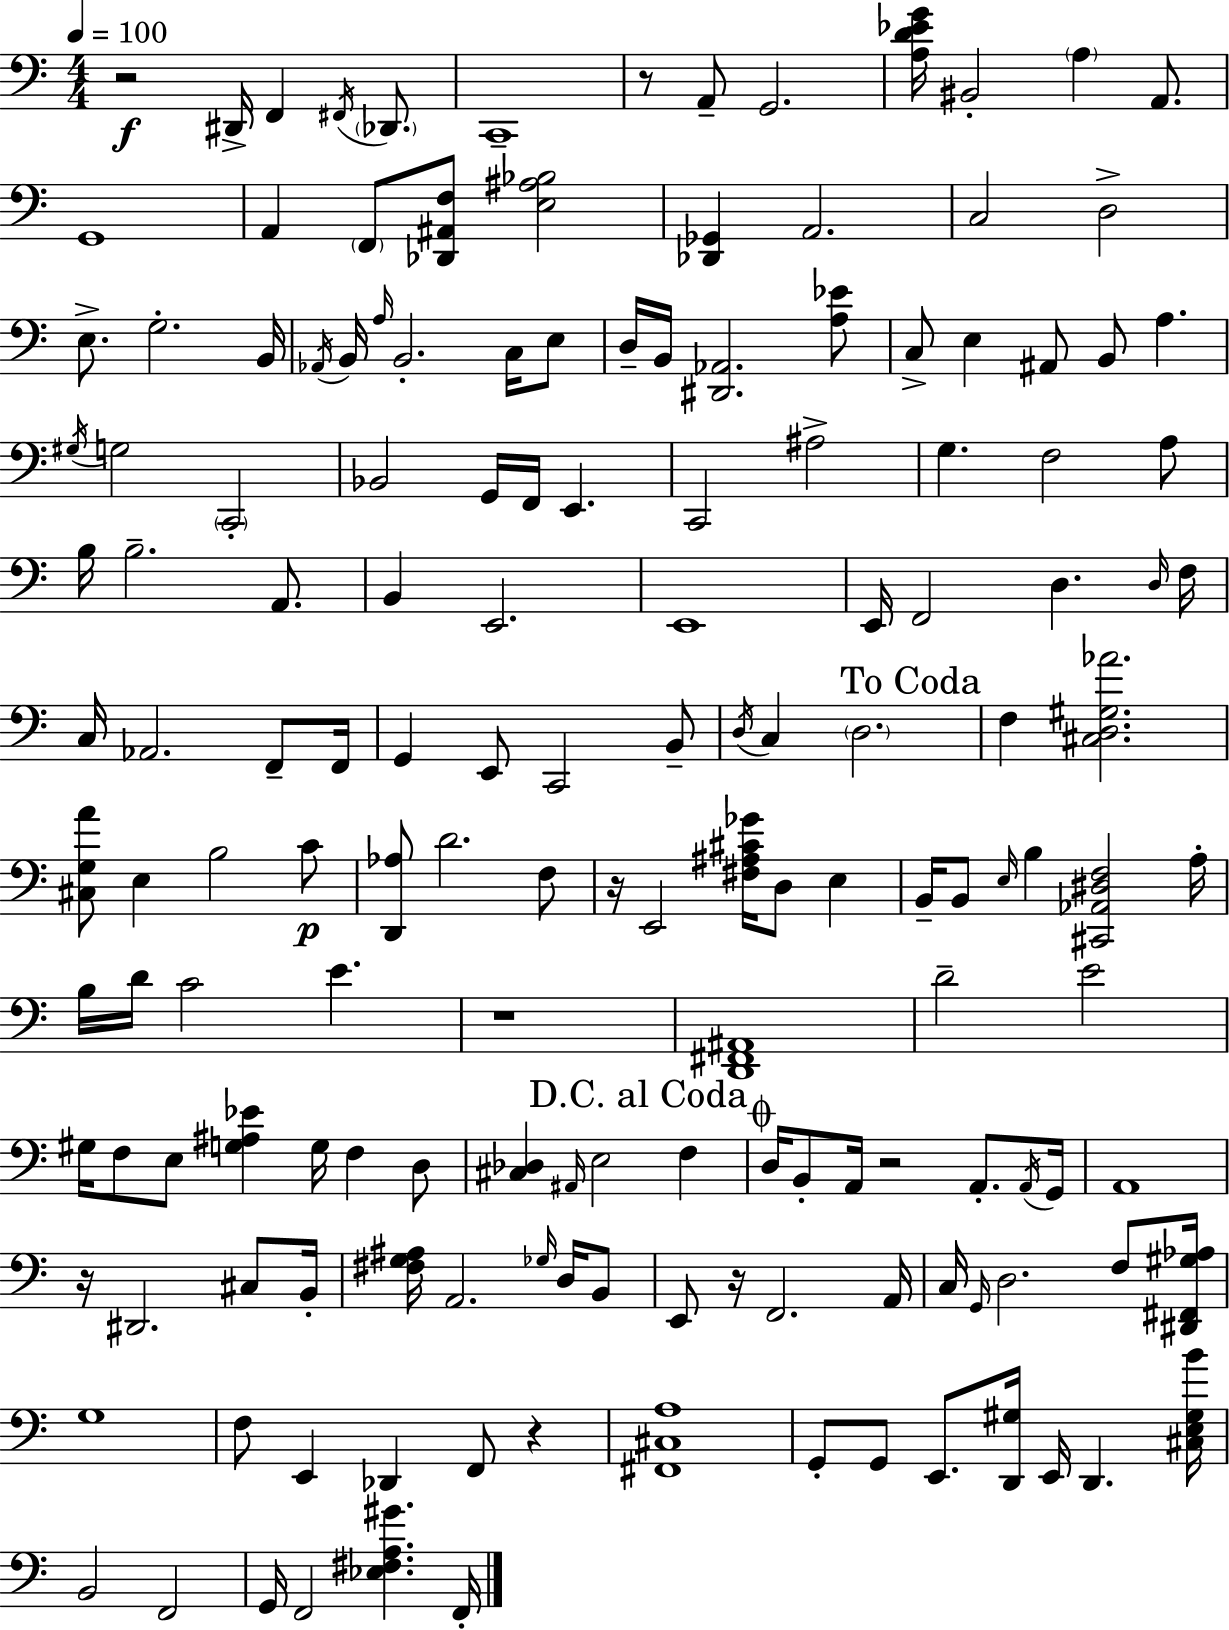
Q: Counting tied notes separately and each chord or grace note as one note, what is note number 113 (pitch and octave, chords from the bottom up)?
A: A2